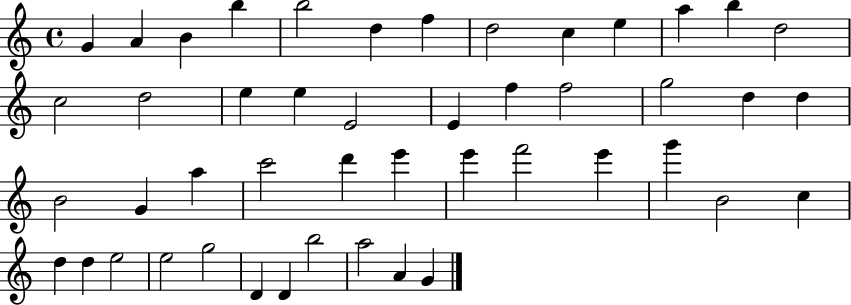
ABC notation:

X:1
T:
M:C
L:1/8
K:C
G2 A2 B2 b2 | b4 d2 f2 | d4 c2 e2 | a2 b2 d4 |
c4 d4 | e2 e2 E4 | E2 f2 f4 | g4 d2 d2 |
B4 G2 a2 | c'4 d'2 e'2 | e'2 f'4 e'2 | g'2 B4 c2 |
d2 d2 e4 | e4 g4 | D2 D2 b4 | a4 A2 G2 |]